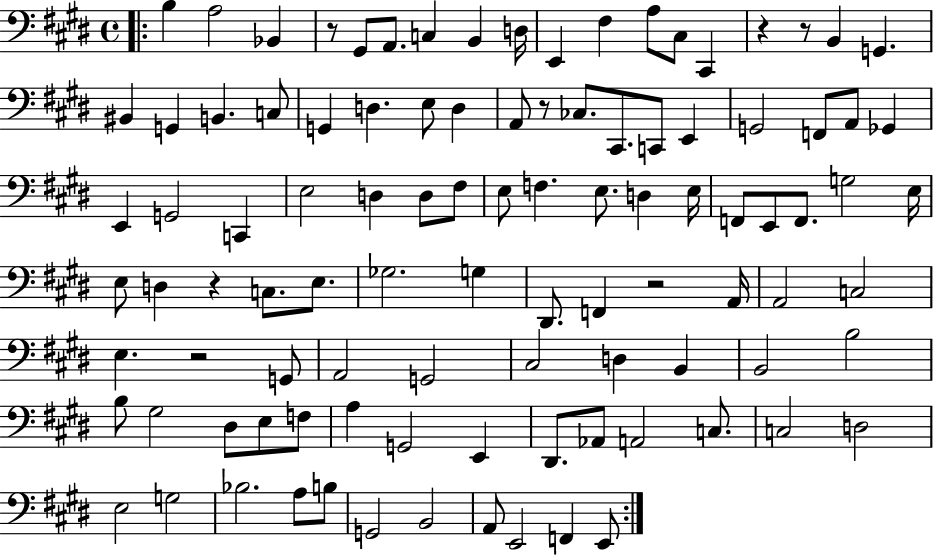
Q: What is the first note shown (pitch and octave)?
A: B3